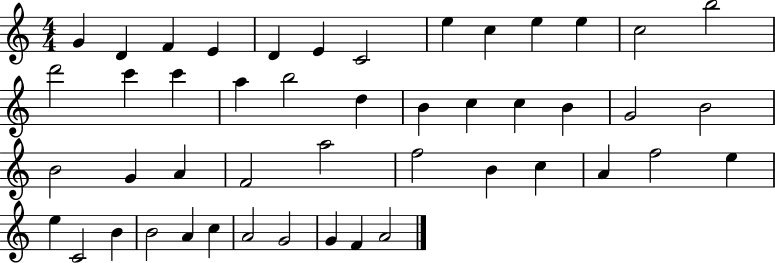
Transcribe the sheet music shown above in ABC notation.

X:1
T:
M:4/4
L:1/8
K:C
G2 D2 F2 E2 | D2 E2 C4 | e2 c2 e2 e2 | c4 b4 |
d'4 c'2 c'2 | a2 b4 d2 | B2 c2 c2 B2 | G4 B4 |
B4 G2 A2 | F4 a4 | f4 B2 c2 | A2 f4 e2 |
e2 C4 B2 | B4 A2 c2 | A4 G4 | G2 F2 A4 |]